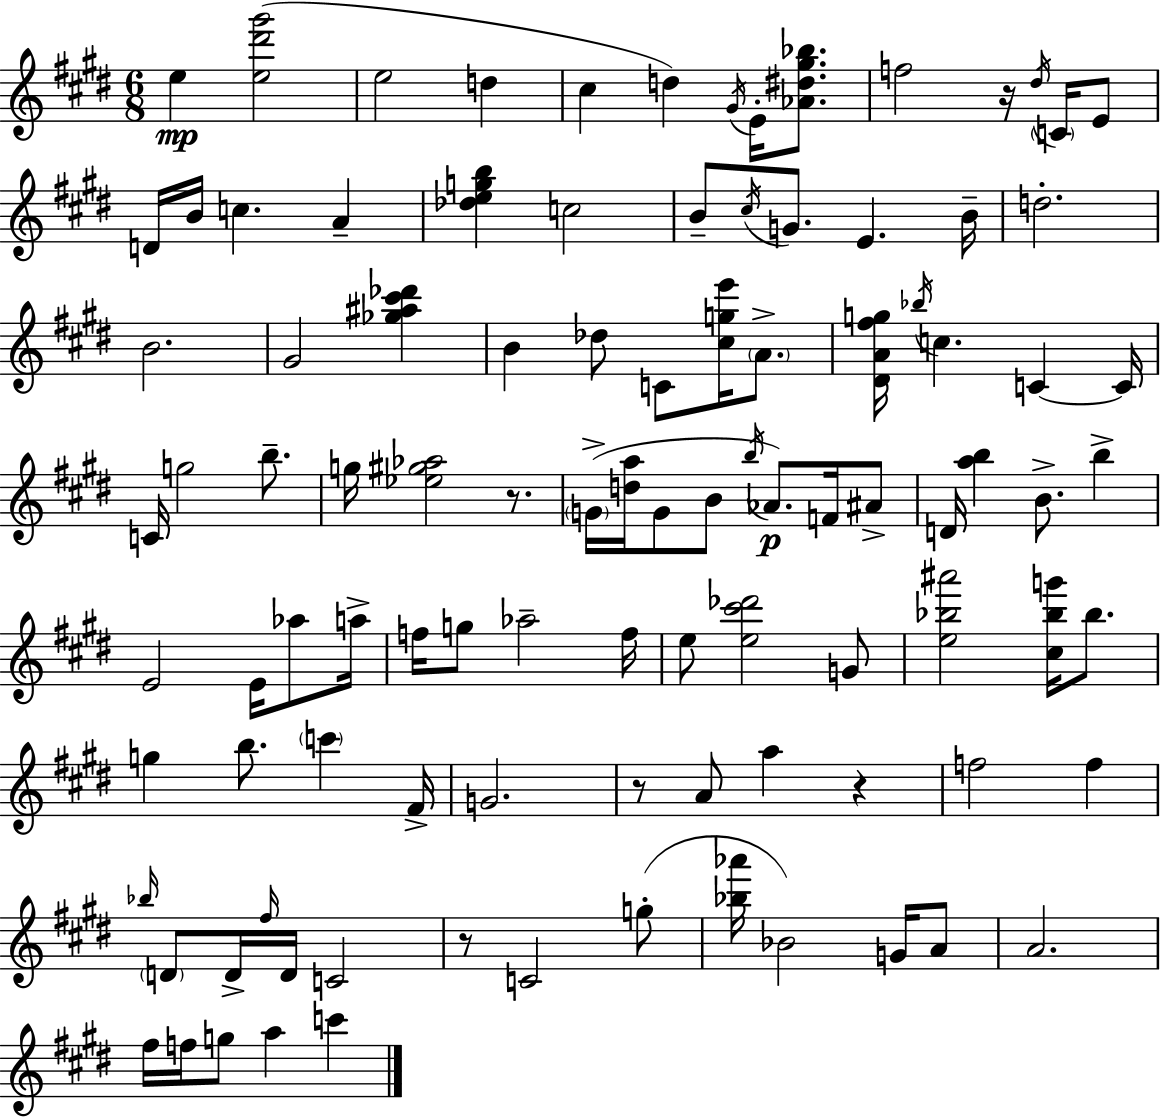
{
  \clef treble
  \numericTimeSignature
  \time 6/8
  \key e \major
  e''4\mp <e'' dis''' gis'''>2( | e''2 d''4 | cis''4 d''4) \acciaccatura { gis'16 } e'16-. <aes' dis'' gis'' bes''>8. | f''2 r16 \acciaccatura { dis''16 } \parenthesize c'16 e'8 | \break d'16 b'16 c''4. a'4-- | <des'' e'' g'' b''>4 c''2 | b'8-- \acciaccatura { cis''16 } g'8. e'4. b'16-- | d''2.-. | \break b'2. | gis'2 <ges'' ais'' cis''' des'''>4 | b'4 des''8 c'8 <cis'' g'' e'''>16 \parenthesize a'8.-> | <dis' a' fis'' g''>16 \acciaccatura { bes''16 } c''4. c'4~ c'16 | \break c'16 g''2 b''8.-- | g''16 <ees'' gis'' aes''>2 r8. | \parenthesize g'16->( <d'' a''>16 g'8 b'8 \acciaccatura { b''16 } aes'8.\p) f'16 ais'8-> | d'16 <a'' b''>4 b'8.-> b''4-> | \break e'2 e'16 aes''8 a''16-> | f''16 g''8 aes''2-- f''16 | e''8 <e'' cis''' des'''>2 g'8 | <e'' bes'' ais'''>2 <cis'' bes'' g'''>16 bes''8. | \break g''4 b''8. \parenthesize c'''4 fis'16-> | g'2. | r8 a'8 a''4 r4 | f''2 f''4 | \break \grace { bes''16 } \parenthesize d'8 d'16-> \grace { fis''16 } d'16 c'2 | r8 c'2 g''8-.( | <bes'' aes'''>16 bes'2) g'16 a'8 | a'2. | \break fis''16 f''16 g''8 a''4 c'''4 | \bar "|."
}